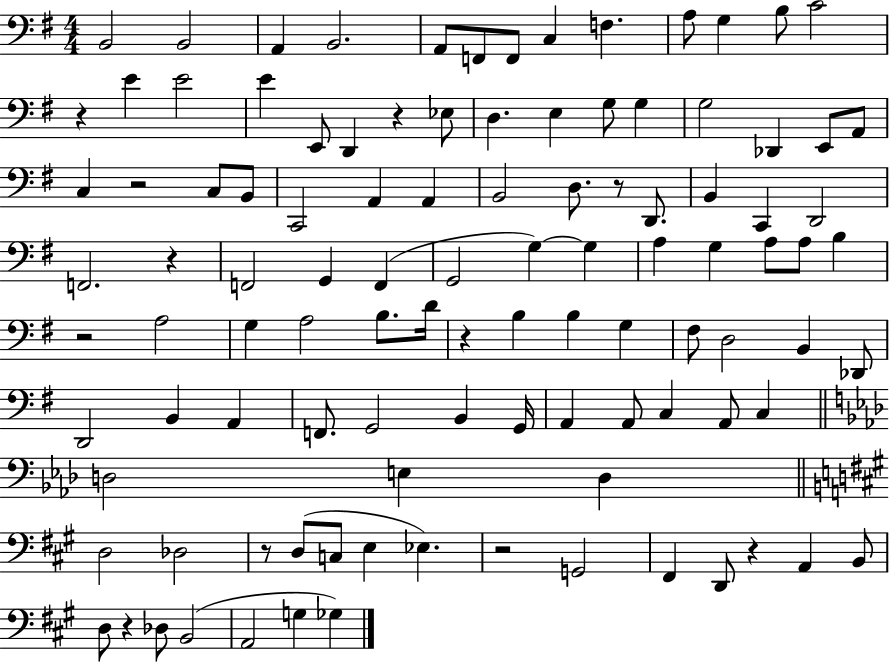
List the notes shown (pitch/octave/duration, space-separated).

B2/h B2/h A2/q B2/h. A2/e F2/e F2/e C3/q F3/q. A3/e G3/q B3/e C4/h R/q E4/q E4/h E4/q E2/e D2/q R/q Eb3/e D3/q. E3/q G3/e G3/q G3/h Db2/q E2/e A2/e C3/q R/h C3/e B2/e C2/h A2/q A2/q B2/h D3/e. R/e D2/e. B2/q C2/q D2/h F2/h. R/q F2/h G2/q F2/q G2/h G3/q G3/q A3/q G3/q A3/e A3/e B3/q R/h A3/h G3/q A3/h B3/e. D4/s R/q B3/q B3/q G3/q F#3/e D3/h B2/q Db2/e D2/h B2/q A2/q F2/e. G2/h B2/q G2/s A2/q A2/e C3/q A2/e C3/q D3/h E3/q D3/q D3/h Db3/h R/e D3/e C3/e E3/q Eb3/q. R/h G2/h F#2/q D2/e R/q A2/q B2/e D3/e R/q Db3/e B2/h A2/h G3/q Gb3/q